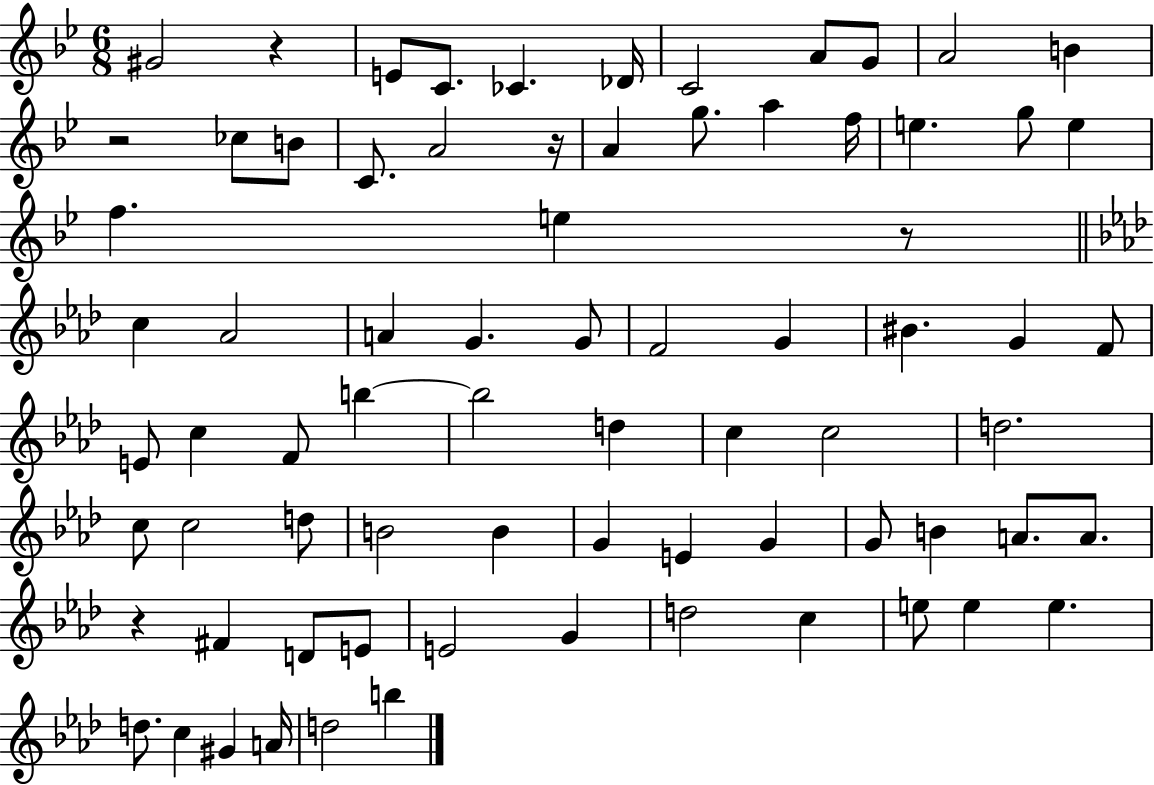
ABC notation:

X:1
T:
M:6/8
L:1/8
K:Bb
^G4 z2 | =E C3/2 _C3 _D/2 | C4 A G | A4 =B2 |
z4 _c =B | C3/2 A4 z/2 | A2 g3/2 a2 f/2 | =e3 g =e2 |
f3 =e2 z ||
K:Ab
c2 A4 | =A2 G3 G | F4 G2 | ^B3 G2 F |
=E c2 F =b2- | =b4 =d2 | c2 c4 | =d6 |
c c4 =d | =B4 =B2 | G2 =E2 G2 | G =B2 =A3/2 =A3/2 |
z2 ^F2 =D =E | =E4 G2 | =d4 c2 | =e =e2 =e3 |
=d3/2 c2 ^G2 =A/2 | =d4 =b2 |]